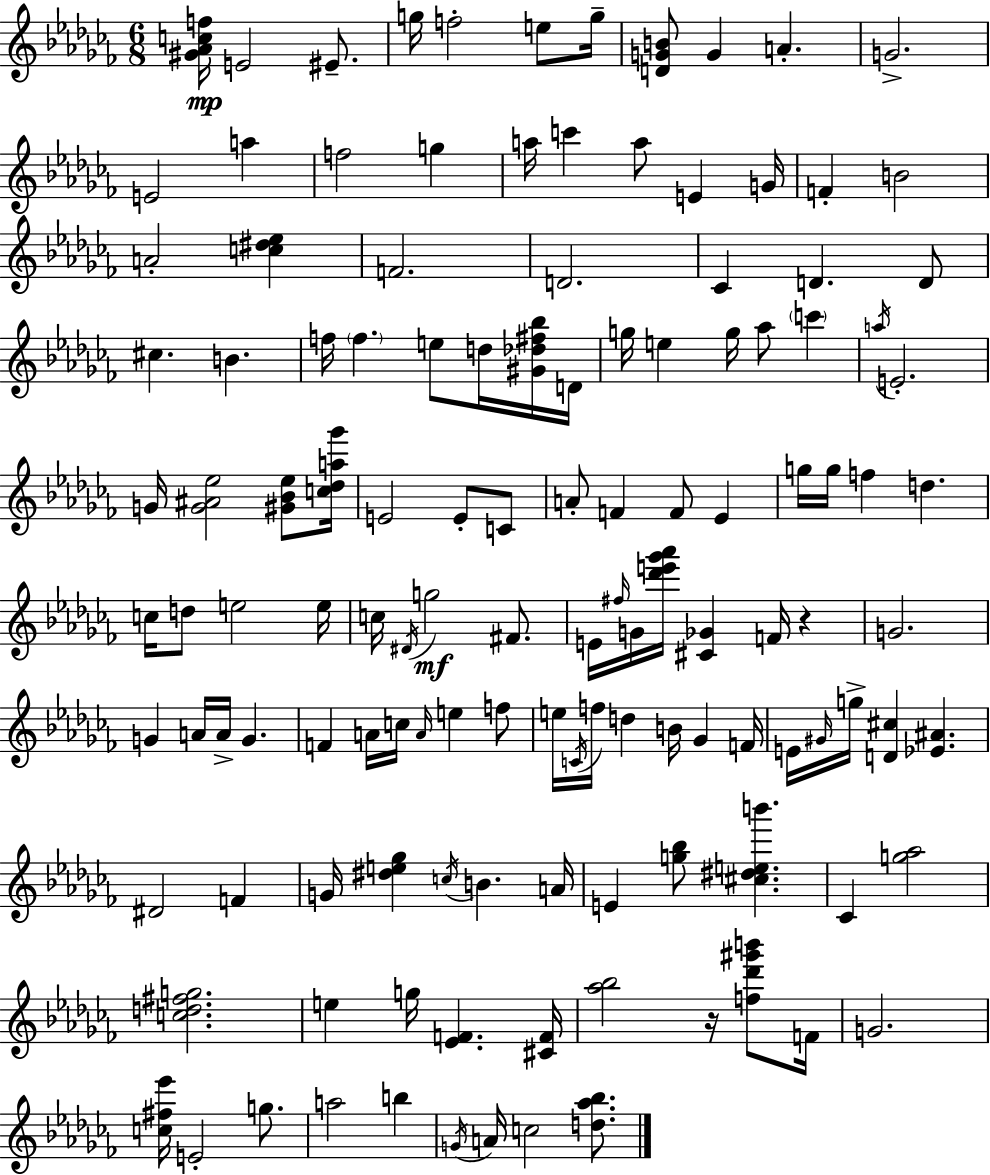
{
  \clef treble
  \numericTimeSignature
  \time 6/8
  \key aes \minor
  <gis' aes' c'' f''>16\mp e'2 eis'8.-- | g''16 f''2-. e''8 g''16-- | <d' g' b'>8 g'4 a'4.-. | g'2.-> | \break e'2 a''4 | f''2 g''4 | a''16 c'''4 a''8 e'4 g'16 | f'4-. b'2 | \break a'2-. <c'' dis'' ees''>4 | f'2. | d'2. | ces'4 d'4. d'8 | \break cis''4. b'4. | f''16 \parenthesize f''4. e''8 d''16 <gis' des'' fis'' bes''>16 d'16 | g''16 e''4 g''16 aes''8 \parenthesize c'''4 | \acciaccatura { a''16 } e'2.-. | \break g'16 <g' ais' ees''>2 <gis' bes' ees''>8 <c'' des'' a'' ges'''>16 | e'2 e'8-. c'8 | a'8-. f'4 f'8 ees'4 | g''16 g''16 f''4 d''4. | \break c''16 d''8 e''2 e''16 | c''16 \acciaccatura { dis'16 }\mf g''2 fis'8. | e'16 \grace { fis''16 } g'16 <des''' e''' ges''' aes'''>16 <cis' ges'>4 f'16 r4 | g'2. | \break g'4 a'16 a'16-> g'4. | f'4 a'16 c''16 \grace { a'16 } e''4 f''8 | e''16 \acciaccatura { c'16 } f''16 d''4 b'16 ges'4 f'16 | e'16 \grace { gis'16 } g''16-> <d' cis''>4 <ees' ais'>4. | \break dis'2 f'4 | g'16 <dis'' e'' ges''>4 \acciaccatura { c''16 } b'4. a'16 | e'4 <g'' bes''>8 <cis'' dis'' e'' b'''>4. | ces'4 <g'' aes''>2 | \break <c'' d'' fis'' g''>2. | e''4 g''16 <ees' f'>4. <cis' f'>16 | <aes'' bes''>2 r16 <f'' des''' gis''' b'''>8 f'16 | g'2. | \break <c'' fis'' ees'''>16 e'2-. g''8. | a''2 b''4 | \acciaccatura { g'16 } a'16 c''2 <d'' aes'' bes''>8. | \bar "|."
}